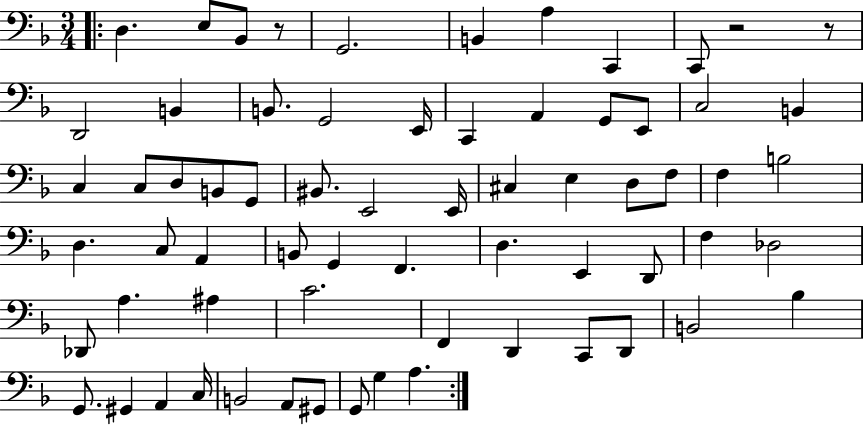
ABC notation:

X:1
T:
M:3/4
L:1/8
K:F clef=bass
|: D,3 E, B,, z | G,,6 | =B,,2 A,2 C,,2 | C,, z4 z |
D,,4 =B,,2 | =B,,3/2 G,,4 E,,/2 | C,,2 A,,2 G,, E,, | C,4 =B,,2 |
C,2 C, D, =B,, G,, | ^B,,3/2 E,,4 E,,/2 | ^C,2 E,2 D, F, | F,2 =B,4 |
D,3 C, A,,2 | =B,, G,,2 F,,3 | D,3 E,,2 D,, | F,2 _D,4 |
_D,, A,3 ^A,2 | C6 | F,,2 D,,2 C,, D,, | =B,,4 _B,2 |
G,,3/2 ^G,,2 A,,2 C,/2 | =B,,4 A,, ^G,, | G,, G,2 A,3 :|